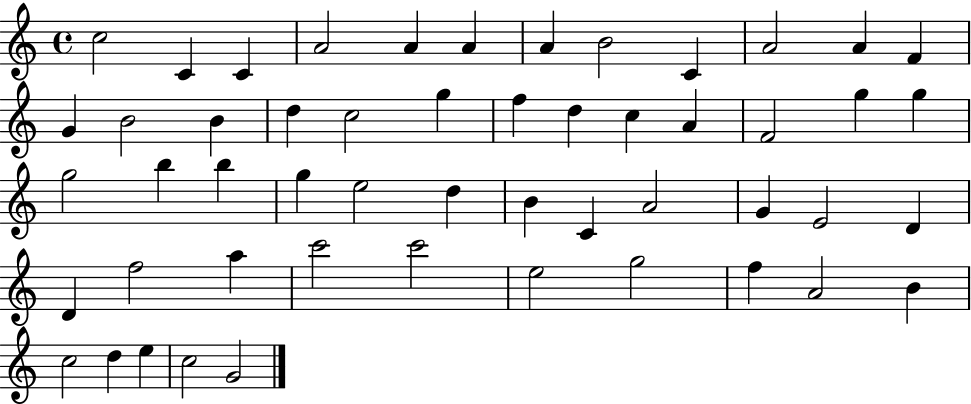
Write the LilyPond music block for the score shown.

{
  \clef treble
  \time 4/4
  \defaultTimeSignature
  \key c \major
  c''2 c'4 c'4 | a'2 a'4 a'4 | a'4 b'2 c'4 | a'2 a'4 f'4 | \break g'4 b'2 b'4 | d''4 c''2 g''4 | f''4 d''4 c''4 a'4 | f'2 g''4 g''4 | \break g''2 b''4 b''4 | g''4 e''2 d''4 | b'4 c'4 a'2 | g'4 e'2 d'4 | \break d'4 f''2 a''4 | c'''2 c'''2 | e''2 g''2 | f''4 a'2 b'4 | \break c''2 d''4 e''4 | c''2 g'2 | \bar "|."
}